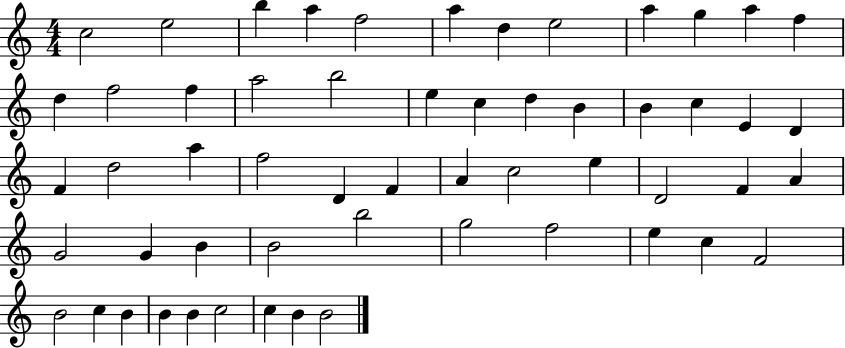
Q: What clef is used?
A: treble